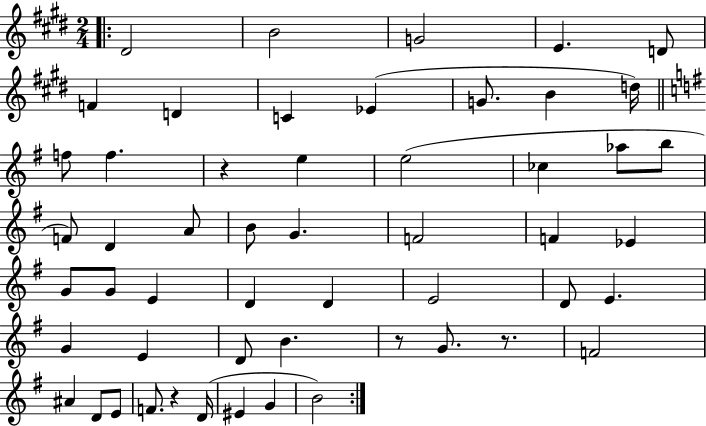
{
  \clef treble
  \numericTimeSignature
  \time 2/4
  \key e \major
  \repeat volta 2 { \bar ".|:" dis'2 | b'2 | g'2 | e'4. d'8 | \break f'4 d'4 | c'4 ees'4( | g'8. b'4 d''16) | \bar "||" \break \key g \major f''8 f''4. | r4 e''4 | e''2( | ces''4 aes''8 b''8 | \break f'8) d'4 a'8 | b'8 g'4. | f'2 | f'4 ees'4 | \break g'8 g'8 e'4 | d'4 d'4 | e'2 | d'8 e'4. | \break g'4 e'4 | d'8 b'4. | r8 g'8. r8. | f'2 | \break ais'4 d'8 e'8 | f'8. r4 d'16( | eis'4 g'4 | b'2) | \break }
}